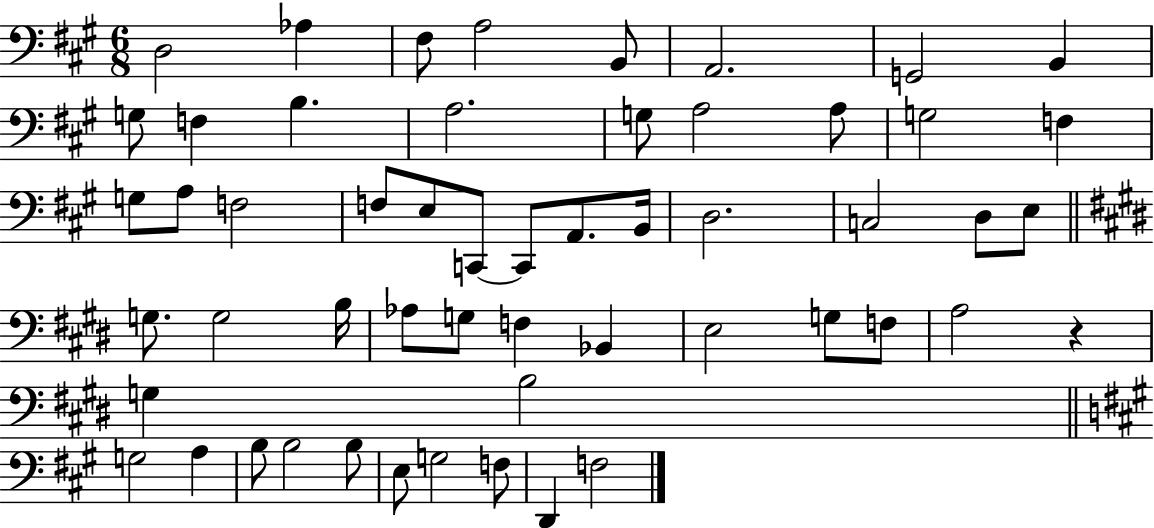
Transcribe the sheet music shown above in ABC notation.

X:1
T:
M:6/8
L:1/8
K:A clef=bass
D,4 _A,2 | F, A,4 B,, | A,,6 | =G,,4 B,,2 |
=G, =F,2 B,3 | A,6 | =G, A,4 A, | =G,4 =F,2 |
=G, A, =F,4 | =F, E, =C,,- =C,, A,,3/2 B,,/2 | D,6 | =C,4 D, E, ||
K:E clef=bass
=G,3/2 =G,4 B,/2 | _A, =G, =F,2 _B,,2 | E,4 =G, =F, | A,4 z2 |
=G,2 B,4 ||
K:A clef=bass
=G,4 A,2 | B, B,4 B, | E, =G,4 =F, | D,,2 =F,4 |]